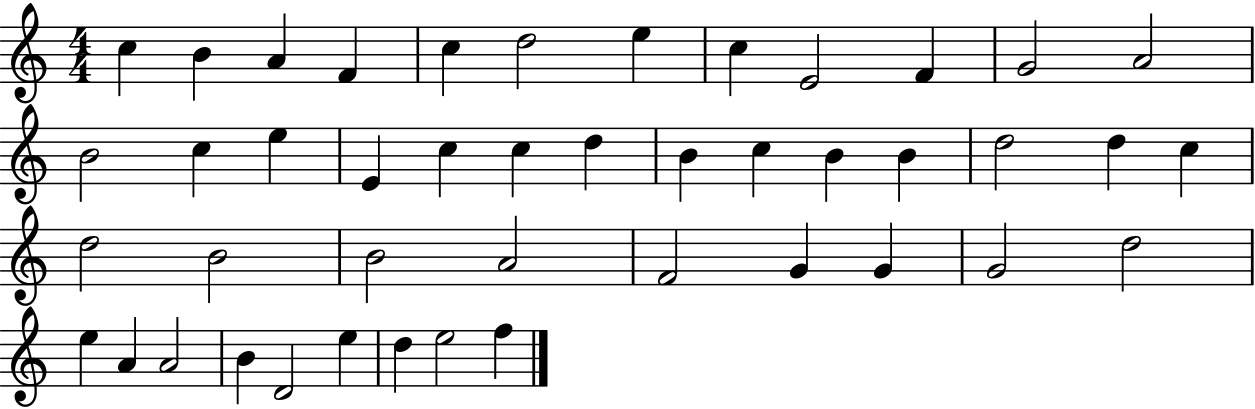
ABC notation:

X:1
T:
M:4/4
L:1/8
K:C
c2 B2 A2 F2 | c2 d4 e2 | c2 E4 F2 | G4 A4 |
B4 c2 e2 | E2 c2 c2 d2 | B2 c2 B2 B2 | d4 d2 c2 |
d4 B4 | B4 A4 | F4 G2 G2 | G4 d4 |
e2 A2 A4 | B2 D4 e2 | d2 e4 f2 |]